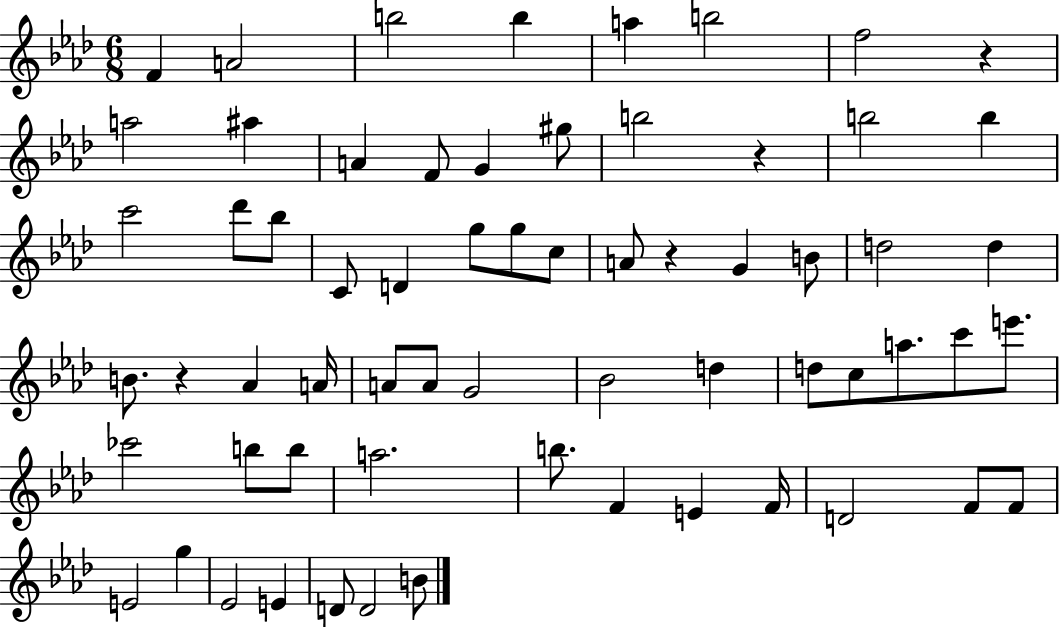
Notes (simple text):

F4/q A4/h B5/h B5/q A5/q B5/h F5/h R/q A5/h A#5/q A4/q F4/e G4/q G#5/e B5/h R/q B5/h B5/q C6/h Db6/e Bb5/e C4/e D4/q G5/e G5/e C5/e A4/e R/q G4/q B4/e D5/h D5/q B4/e. R/q Ab4/q A4/s A4/e A4/e G4/h Bb4/h D5/q D5/e C5/e A5/e. C6/e E6/e. Cb6/h B5/e B5/e A5/h. B5/e. F4/q E4/q F4/s D4/h F4/e F4/e E4/h G5/q Eb4/h E4/q D4/e D4/h B4/e